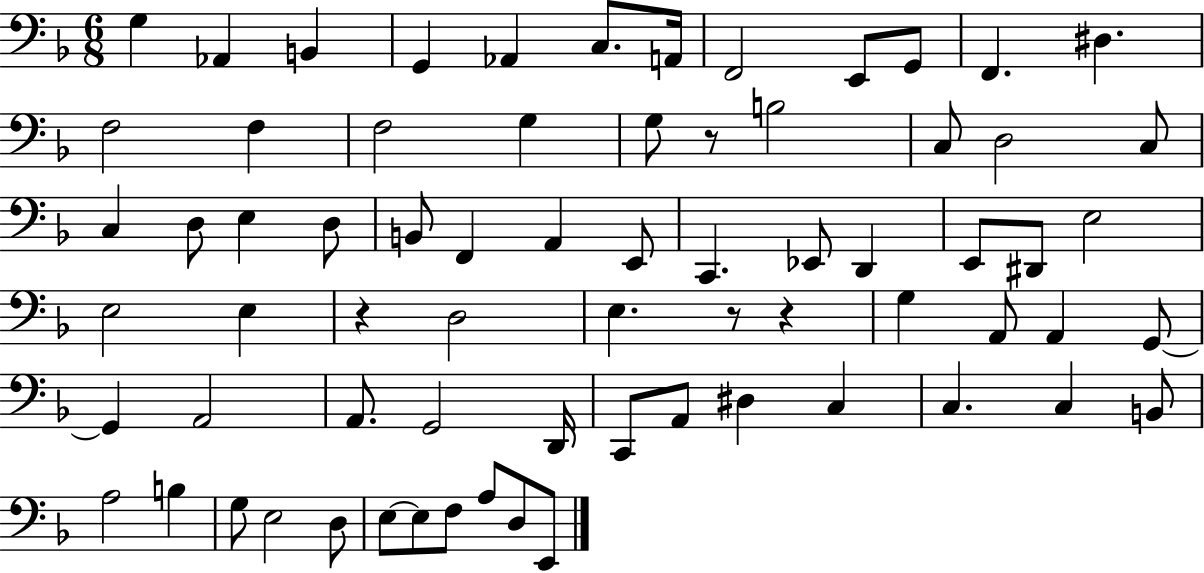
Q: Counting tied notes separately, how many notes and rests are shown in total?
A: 70